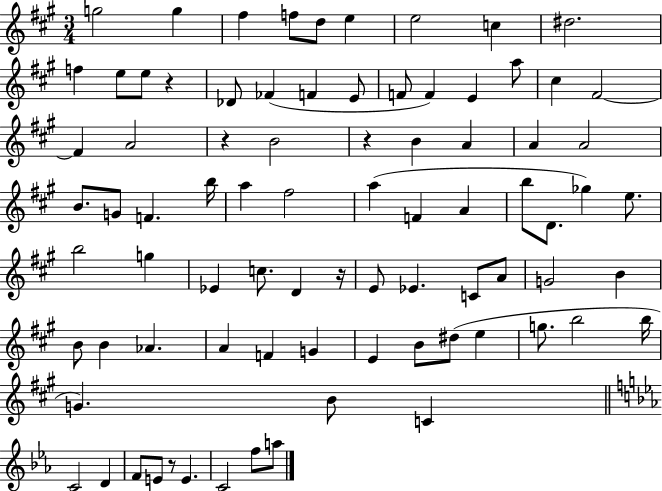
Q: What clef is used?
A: treble